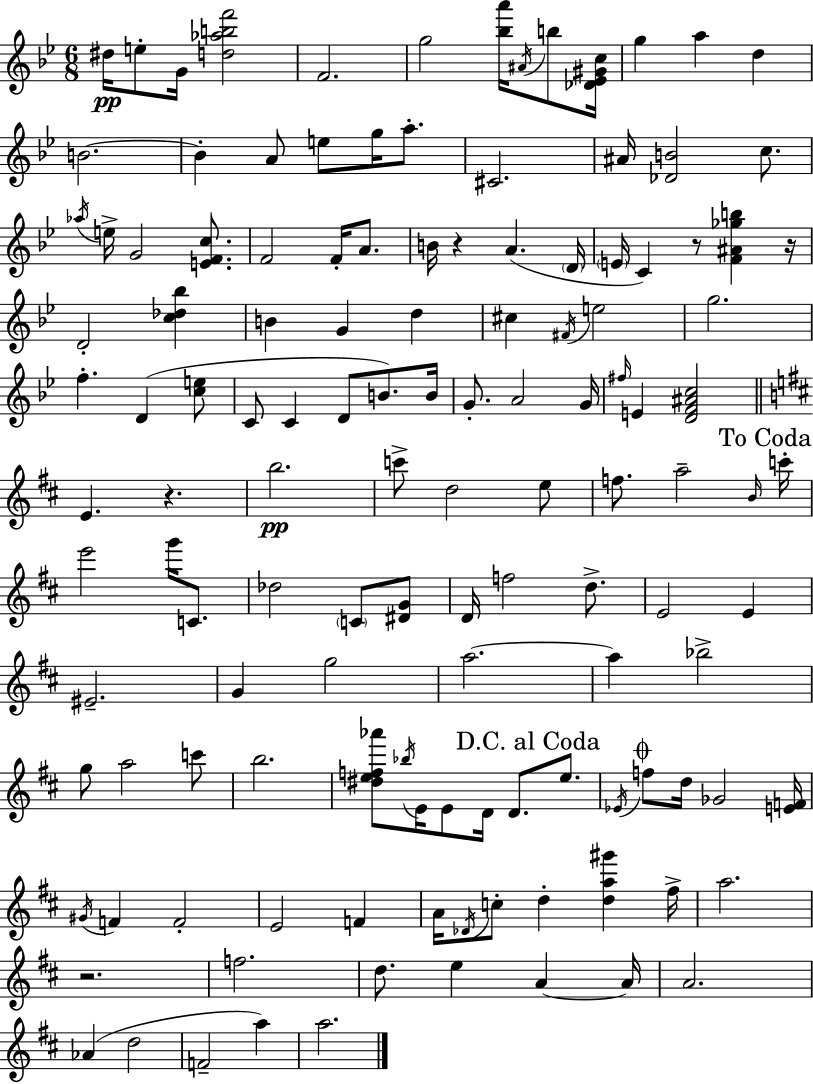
{
  \clef treble
  \numericTimeSignature
  \time 6/8
  \key bes \major
  dis''16\pp e''8-. g'16 <d'' aes'' b'' f'''>2 | f'2. | g''2 <bes'' a'''>16 \acciaccatura { ais'16 } b''8 <des' ees' gis' c''>16 | g''4 a''4 d''4 | \break b'2.~ | b'4-. a'8 e''8 g''16 a''8.-. | cis'2. | ais'16 <des' b'>2 c''8. | \break \acciaccatura { aes''16 } e''16-> g'2 <e' f' c''>8. | f'2 f'16-. a'8. | b'16 r4 a'4.( \parenthesize d'16 | \parenthesize e'16 c'4) r8 <f' ais' ges'' b''>4 r16 | \break d'2-. <c'' des'' bes''>4 | b'4 g'4 d''4 | cis''4 \acciaccatura { fis'16 } e''2 | g''2. | \break f''4.-. d'4( <c'' e''>8 | c'8 c'4 d'8 b'8.) b'16 | g'8.-. a'2 g'16 | \grace { fis''16 } e'4 <d' f' ais' c''>2 | \break \bar "||" \break \key d \major e'4. r4. | b''2.\pp | c'''8-> d''2 e''8 | f''8. a''2-- \grace { b'16 } c'''16-. | \break \once \override Score.RehearsalMark.break-visibility = #begin-of-line-invisible \once \override Score.RehearsalMark.self-alignment-X = #RIGHT \mark "To Coda" e'''2 g'''16 c'8. | des''2 \parenthesize c'8 <dis' g'>8 | d'16 f''2 d''8.-> | e'2 e'4 | \break eis'2.-- | g'4 g''2 | a''2.~ | a''4 bes''2-> | \break g''8 a''2 c'''8 | b''2. | <dis'' e'' f'' aes'''>8 \acciaccatura { bes''16 } e'16 e'8 d'16 d'8. e''8. | \once \override Score.RehearsalMark.break-visibility = #begin-of-line-invisible \once \override Score.RehearsalMark.self-alignment-X = #RIGHT \mark "D.C. al Coda" \acciaccatura { ees'16 } <>^\markup { \musicglyph "scripts.coda" } f''8 d''16 ges'2 <e' f'>16 | \break \acciaccatura { gis'16 } f'4 f'2-. | e'2 f'4 | a'16 \acciaccatura { des'16 } c''8-. d''4-. <d'' a'' gis'''>4 fis''16-> | a''2. | \break r2. | f''2. | d''8. e''4 a'4~ a'16 | a'2. | \break aes'4( d''2 | f'2-- a''4) | a''2. | \bar "|."
}